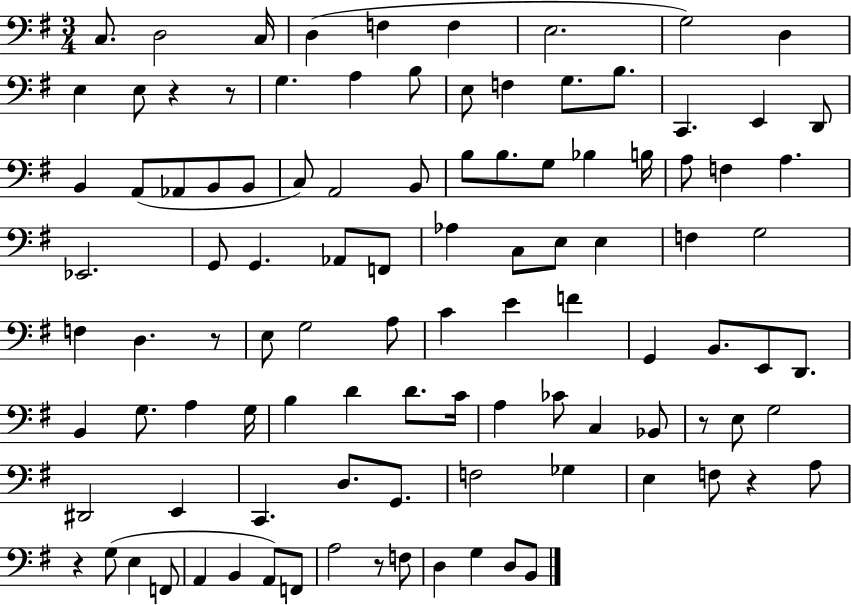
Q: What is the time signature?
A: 3/4